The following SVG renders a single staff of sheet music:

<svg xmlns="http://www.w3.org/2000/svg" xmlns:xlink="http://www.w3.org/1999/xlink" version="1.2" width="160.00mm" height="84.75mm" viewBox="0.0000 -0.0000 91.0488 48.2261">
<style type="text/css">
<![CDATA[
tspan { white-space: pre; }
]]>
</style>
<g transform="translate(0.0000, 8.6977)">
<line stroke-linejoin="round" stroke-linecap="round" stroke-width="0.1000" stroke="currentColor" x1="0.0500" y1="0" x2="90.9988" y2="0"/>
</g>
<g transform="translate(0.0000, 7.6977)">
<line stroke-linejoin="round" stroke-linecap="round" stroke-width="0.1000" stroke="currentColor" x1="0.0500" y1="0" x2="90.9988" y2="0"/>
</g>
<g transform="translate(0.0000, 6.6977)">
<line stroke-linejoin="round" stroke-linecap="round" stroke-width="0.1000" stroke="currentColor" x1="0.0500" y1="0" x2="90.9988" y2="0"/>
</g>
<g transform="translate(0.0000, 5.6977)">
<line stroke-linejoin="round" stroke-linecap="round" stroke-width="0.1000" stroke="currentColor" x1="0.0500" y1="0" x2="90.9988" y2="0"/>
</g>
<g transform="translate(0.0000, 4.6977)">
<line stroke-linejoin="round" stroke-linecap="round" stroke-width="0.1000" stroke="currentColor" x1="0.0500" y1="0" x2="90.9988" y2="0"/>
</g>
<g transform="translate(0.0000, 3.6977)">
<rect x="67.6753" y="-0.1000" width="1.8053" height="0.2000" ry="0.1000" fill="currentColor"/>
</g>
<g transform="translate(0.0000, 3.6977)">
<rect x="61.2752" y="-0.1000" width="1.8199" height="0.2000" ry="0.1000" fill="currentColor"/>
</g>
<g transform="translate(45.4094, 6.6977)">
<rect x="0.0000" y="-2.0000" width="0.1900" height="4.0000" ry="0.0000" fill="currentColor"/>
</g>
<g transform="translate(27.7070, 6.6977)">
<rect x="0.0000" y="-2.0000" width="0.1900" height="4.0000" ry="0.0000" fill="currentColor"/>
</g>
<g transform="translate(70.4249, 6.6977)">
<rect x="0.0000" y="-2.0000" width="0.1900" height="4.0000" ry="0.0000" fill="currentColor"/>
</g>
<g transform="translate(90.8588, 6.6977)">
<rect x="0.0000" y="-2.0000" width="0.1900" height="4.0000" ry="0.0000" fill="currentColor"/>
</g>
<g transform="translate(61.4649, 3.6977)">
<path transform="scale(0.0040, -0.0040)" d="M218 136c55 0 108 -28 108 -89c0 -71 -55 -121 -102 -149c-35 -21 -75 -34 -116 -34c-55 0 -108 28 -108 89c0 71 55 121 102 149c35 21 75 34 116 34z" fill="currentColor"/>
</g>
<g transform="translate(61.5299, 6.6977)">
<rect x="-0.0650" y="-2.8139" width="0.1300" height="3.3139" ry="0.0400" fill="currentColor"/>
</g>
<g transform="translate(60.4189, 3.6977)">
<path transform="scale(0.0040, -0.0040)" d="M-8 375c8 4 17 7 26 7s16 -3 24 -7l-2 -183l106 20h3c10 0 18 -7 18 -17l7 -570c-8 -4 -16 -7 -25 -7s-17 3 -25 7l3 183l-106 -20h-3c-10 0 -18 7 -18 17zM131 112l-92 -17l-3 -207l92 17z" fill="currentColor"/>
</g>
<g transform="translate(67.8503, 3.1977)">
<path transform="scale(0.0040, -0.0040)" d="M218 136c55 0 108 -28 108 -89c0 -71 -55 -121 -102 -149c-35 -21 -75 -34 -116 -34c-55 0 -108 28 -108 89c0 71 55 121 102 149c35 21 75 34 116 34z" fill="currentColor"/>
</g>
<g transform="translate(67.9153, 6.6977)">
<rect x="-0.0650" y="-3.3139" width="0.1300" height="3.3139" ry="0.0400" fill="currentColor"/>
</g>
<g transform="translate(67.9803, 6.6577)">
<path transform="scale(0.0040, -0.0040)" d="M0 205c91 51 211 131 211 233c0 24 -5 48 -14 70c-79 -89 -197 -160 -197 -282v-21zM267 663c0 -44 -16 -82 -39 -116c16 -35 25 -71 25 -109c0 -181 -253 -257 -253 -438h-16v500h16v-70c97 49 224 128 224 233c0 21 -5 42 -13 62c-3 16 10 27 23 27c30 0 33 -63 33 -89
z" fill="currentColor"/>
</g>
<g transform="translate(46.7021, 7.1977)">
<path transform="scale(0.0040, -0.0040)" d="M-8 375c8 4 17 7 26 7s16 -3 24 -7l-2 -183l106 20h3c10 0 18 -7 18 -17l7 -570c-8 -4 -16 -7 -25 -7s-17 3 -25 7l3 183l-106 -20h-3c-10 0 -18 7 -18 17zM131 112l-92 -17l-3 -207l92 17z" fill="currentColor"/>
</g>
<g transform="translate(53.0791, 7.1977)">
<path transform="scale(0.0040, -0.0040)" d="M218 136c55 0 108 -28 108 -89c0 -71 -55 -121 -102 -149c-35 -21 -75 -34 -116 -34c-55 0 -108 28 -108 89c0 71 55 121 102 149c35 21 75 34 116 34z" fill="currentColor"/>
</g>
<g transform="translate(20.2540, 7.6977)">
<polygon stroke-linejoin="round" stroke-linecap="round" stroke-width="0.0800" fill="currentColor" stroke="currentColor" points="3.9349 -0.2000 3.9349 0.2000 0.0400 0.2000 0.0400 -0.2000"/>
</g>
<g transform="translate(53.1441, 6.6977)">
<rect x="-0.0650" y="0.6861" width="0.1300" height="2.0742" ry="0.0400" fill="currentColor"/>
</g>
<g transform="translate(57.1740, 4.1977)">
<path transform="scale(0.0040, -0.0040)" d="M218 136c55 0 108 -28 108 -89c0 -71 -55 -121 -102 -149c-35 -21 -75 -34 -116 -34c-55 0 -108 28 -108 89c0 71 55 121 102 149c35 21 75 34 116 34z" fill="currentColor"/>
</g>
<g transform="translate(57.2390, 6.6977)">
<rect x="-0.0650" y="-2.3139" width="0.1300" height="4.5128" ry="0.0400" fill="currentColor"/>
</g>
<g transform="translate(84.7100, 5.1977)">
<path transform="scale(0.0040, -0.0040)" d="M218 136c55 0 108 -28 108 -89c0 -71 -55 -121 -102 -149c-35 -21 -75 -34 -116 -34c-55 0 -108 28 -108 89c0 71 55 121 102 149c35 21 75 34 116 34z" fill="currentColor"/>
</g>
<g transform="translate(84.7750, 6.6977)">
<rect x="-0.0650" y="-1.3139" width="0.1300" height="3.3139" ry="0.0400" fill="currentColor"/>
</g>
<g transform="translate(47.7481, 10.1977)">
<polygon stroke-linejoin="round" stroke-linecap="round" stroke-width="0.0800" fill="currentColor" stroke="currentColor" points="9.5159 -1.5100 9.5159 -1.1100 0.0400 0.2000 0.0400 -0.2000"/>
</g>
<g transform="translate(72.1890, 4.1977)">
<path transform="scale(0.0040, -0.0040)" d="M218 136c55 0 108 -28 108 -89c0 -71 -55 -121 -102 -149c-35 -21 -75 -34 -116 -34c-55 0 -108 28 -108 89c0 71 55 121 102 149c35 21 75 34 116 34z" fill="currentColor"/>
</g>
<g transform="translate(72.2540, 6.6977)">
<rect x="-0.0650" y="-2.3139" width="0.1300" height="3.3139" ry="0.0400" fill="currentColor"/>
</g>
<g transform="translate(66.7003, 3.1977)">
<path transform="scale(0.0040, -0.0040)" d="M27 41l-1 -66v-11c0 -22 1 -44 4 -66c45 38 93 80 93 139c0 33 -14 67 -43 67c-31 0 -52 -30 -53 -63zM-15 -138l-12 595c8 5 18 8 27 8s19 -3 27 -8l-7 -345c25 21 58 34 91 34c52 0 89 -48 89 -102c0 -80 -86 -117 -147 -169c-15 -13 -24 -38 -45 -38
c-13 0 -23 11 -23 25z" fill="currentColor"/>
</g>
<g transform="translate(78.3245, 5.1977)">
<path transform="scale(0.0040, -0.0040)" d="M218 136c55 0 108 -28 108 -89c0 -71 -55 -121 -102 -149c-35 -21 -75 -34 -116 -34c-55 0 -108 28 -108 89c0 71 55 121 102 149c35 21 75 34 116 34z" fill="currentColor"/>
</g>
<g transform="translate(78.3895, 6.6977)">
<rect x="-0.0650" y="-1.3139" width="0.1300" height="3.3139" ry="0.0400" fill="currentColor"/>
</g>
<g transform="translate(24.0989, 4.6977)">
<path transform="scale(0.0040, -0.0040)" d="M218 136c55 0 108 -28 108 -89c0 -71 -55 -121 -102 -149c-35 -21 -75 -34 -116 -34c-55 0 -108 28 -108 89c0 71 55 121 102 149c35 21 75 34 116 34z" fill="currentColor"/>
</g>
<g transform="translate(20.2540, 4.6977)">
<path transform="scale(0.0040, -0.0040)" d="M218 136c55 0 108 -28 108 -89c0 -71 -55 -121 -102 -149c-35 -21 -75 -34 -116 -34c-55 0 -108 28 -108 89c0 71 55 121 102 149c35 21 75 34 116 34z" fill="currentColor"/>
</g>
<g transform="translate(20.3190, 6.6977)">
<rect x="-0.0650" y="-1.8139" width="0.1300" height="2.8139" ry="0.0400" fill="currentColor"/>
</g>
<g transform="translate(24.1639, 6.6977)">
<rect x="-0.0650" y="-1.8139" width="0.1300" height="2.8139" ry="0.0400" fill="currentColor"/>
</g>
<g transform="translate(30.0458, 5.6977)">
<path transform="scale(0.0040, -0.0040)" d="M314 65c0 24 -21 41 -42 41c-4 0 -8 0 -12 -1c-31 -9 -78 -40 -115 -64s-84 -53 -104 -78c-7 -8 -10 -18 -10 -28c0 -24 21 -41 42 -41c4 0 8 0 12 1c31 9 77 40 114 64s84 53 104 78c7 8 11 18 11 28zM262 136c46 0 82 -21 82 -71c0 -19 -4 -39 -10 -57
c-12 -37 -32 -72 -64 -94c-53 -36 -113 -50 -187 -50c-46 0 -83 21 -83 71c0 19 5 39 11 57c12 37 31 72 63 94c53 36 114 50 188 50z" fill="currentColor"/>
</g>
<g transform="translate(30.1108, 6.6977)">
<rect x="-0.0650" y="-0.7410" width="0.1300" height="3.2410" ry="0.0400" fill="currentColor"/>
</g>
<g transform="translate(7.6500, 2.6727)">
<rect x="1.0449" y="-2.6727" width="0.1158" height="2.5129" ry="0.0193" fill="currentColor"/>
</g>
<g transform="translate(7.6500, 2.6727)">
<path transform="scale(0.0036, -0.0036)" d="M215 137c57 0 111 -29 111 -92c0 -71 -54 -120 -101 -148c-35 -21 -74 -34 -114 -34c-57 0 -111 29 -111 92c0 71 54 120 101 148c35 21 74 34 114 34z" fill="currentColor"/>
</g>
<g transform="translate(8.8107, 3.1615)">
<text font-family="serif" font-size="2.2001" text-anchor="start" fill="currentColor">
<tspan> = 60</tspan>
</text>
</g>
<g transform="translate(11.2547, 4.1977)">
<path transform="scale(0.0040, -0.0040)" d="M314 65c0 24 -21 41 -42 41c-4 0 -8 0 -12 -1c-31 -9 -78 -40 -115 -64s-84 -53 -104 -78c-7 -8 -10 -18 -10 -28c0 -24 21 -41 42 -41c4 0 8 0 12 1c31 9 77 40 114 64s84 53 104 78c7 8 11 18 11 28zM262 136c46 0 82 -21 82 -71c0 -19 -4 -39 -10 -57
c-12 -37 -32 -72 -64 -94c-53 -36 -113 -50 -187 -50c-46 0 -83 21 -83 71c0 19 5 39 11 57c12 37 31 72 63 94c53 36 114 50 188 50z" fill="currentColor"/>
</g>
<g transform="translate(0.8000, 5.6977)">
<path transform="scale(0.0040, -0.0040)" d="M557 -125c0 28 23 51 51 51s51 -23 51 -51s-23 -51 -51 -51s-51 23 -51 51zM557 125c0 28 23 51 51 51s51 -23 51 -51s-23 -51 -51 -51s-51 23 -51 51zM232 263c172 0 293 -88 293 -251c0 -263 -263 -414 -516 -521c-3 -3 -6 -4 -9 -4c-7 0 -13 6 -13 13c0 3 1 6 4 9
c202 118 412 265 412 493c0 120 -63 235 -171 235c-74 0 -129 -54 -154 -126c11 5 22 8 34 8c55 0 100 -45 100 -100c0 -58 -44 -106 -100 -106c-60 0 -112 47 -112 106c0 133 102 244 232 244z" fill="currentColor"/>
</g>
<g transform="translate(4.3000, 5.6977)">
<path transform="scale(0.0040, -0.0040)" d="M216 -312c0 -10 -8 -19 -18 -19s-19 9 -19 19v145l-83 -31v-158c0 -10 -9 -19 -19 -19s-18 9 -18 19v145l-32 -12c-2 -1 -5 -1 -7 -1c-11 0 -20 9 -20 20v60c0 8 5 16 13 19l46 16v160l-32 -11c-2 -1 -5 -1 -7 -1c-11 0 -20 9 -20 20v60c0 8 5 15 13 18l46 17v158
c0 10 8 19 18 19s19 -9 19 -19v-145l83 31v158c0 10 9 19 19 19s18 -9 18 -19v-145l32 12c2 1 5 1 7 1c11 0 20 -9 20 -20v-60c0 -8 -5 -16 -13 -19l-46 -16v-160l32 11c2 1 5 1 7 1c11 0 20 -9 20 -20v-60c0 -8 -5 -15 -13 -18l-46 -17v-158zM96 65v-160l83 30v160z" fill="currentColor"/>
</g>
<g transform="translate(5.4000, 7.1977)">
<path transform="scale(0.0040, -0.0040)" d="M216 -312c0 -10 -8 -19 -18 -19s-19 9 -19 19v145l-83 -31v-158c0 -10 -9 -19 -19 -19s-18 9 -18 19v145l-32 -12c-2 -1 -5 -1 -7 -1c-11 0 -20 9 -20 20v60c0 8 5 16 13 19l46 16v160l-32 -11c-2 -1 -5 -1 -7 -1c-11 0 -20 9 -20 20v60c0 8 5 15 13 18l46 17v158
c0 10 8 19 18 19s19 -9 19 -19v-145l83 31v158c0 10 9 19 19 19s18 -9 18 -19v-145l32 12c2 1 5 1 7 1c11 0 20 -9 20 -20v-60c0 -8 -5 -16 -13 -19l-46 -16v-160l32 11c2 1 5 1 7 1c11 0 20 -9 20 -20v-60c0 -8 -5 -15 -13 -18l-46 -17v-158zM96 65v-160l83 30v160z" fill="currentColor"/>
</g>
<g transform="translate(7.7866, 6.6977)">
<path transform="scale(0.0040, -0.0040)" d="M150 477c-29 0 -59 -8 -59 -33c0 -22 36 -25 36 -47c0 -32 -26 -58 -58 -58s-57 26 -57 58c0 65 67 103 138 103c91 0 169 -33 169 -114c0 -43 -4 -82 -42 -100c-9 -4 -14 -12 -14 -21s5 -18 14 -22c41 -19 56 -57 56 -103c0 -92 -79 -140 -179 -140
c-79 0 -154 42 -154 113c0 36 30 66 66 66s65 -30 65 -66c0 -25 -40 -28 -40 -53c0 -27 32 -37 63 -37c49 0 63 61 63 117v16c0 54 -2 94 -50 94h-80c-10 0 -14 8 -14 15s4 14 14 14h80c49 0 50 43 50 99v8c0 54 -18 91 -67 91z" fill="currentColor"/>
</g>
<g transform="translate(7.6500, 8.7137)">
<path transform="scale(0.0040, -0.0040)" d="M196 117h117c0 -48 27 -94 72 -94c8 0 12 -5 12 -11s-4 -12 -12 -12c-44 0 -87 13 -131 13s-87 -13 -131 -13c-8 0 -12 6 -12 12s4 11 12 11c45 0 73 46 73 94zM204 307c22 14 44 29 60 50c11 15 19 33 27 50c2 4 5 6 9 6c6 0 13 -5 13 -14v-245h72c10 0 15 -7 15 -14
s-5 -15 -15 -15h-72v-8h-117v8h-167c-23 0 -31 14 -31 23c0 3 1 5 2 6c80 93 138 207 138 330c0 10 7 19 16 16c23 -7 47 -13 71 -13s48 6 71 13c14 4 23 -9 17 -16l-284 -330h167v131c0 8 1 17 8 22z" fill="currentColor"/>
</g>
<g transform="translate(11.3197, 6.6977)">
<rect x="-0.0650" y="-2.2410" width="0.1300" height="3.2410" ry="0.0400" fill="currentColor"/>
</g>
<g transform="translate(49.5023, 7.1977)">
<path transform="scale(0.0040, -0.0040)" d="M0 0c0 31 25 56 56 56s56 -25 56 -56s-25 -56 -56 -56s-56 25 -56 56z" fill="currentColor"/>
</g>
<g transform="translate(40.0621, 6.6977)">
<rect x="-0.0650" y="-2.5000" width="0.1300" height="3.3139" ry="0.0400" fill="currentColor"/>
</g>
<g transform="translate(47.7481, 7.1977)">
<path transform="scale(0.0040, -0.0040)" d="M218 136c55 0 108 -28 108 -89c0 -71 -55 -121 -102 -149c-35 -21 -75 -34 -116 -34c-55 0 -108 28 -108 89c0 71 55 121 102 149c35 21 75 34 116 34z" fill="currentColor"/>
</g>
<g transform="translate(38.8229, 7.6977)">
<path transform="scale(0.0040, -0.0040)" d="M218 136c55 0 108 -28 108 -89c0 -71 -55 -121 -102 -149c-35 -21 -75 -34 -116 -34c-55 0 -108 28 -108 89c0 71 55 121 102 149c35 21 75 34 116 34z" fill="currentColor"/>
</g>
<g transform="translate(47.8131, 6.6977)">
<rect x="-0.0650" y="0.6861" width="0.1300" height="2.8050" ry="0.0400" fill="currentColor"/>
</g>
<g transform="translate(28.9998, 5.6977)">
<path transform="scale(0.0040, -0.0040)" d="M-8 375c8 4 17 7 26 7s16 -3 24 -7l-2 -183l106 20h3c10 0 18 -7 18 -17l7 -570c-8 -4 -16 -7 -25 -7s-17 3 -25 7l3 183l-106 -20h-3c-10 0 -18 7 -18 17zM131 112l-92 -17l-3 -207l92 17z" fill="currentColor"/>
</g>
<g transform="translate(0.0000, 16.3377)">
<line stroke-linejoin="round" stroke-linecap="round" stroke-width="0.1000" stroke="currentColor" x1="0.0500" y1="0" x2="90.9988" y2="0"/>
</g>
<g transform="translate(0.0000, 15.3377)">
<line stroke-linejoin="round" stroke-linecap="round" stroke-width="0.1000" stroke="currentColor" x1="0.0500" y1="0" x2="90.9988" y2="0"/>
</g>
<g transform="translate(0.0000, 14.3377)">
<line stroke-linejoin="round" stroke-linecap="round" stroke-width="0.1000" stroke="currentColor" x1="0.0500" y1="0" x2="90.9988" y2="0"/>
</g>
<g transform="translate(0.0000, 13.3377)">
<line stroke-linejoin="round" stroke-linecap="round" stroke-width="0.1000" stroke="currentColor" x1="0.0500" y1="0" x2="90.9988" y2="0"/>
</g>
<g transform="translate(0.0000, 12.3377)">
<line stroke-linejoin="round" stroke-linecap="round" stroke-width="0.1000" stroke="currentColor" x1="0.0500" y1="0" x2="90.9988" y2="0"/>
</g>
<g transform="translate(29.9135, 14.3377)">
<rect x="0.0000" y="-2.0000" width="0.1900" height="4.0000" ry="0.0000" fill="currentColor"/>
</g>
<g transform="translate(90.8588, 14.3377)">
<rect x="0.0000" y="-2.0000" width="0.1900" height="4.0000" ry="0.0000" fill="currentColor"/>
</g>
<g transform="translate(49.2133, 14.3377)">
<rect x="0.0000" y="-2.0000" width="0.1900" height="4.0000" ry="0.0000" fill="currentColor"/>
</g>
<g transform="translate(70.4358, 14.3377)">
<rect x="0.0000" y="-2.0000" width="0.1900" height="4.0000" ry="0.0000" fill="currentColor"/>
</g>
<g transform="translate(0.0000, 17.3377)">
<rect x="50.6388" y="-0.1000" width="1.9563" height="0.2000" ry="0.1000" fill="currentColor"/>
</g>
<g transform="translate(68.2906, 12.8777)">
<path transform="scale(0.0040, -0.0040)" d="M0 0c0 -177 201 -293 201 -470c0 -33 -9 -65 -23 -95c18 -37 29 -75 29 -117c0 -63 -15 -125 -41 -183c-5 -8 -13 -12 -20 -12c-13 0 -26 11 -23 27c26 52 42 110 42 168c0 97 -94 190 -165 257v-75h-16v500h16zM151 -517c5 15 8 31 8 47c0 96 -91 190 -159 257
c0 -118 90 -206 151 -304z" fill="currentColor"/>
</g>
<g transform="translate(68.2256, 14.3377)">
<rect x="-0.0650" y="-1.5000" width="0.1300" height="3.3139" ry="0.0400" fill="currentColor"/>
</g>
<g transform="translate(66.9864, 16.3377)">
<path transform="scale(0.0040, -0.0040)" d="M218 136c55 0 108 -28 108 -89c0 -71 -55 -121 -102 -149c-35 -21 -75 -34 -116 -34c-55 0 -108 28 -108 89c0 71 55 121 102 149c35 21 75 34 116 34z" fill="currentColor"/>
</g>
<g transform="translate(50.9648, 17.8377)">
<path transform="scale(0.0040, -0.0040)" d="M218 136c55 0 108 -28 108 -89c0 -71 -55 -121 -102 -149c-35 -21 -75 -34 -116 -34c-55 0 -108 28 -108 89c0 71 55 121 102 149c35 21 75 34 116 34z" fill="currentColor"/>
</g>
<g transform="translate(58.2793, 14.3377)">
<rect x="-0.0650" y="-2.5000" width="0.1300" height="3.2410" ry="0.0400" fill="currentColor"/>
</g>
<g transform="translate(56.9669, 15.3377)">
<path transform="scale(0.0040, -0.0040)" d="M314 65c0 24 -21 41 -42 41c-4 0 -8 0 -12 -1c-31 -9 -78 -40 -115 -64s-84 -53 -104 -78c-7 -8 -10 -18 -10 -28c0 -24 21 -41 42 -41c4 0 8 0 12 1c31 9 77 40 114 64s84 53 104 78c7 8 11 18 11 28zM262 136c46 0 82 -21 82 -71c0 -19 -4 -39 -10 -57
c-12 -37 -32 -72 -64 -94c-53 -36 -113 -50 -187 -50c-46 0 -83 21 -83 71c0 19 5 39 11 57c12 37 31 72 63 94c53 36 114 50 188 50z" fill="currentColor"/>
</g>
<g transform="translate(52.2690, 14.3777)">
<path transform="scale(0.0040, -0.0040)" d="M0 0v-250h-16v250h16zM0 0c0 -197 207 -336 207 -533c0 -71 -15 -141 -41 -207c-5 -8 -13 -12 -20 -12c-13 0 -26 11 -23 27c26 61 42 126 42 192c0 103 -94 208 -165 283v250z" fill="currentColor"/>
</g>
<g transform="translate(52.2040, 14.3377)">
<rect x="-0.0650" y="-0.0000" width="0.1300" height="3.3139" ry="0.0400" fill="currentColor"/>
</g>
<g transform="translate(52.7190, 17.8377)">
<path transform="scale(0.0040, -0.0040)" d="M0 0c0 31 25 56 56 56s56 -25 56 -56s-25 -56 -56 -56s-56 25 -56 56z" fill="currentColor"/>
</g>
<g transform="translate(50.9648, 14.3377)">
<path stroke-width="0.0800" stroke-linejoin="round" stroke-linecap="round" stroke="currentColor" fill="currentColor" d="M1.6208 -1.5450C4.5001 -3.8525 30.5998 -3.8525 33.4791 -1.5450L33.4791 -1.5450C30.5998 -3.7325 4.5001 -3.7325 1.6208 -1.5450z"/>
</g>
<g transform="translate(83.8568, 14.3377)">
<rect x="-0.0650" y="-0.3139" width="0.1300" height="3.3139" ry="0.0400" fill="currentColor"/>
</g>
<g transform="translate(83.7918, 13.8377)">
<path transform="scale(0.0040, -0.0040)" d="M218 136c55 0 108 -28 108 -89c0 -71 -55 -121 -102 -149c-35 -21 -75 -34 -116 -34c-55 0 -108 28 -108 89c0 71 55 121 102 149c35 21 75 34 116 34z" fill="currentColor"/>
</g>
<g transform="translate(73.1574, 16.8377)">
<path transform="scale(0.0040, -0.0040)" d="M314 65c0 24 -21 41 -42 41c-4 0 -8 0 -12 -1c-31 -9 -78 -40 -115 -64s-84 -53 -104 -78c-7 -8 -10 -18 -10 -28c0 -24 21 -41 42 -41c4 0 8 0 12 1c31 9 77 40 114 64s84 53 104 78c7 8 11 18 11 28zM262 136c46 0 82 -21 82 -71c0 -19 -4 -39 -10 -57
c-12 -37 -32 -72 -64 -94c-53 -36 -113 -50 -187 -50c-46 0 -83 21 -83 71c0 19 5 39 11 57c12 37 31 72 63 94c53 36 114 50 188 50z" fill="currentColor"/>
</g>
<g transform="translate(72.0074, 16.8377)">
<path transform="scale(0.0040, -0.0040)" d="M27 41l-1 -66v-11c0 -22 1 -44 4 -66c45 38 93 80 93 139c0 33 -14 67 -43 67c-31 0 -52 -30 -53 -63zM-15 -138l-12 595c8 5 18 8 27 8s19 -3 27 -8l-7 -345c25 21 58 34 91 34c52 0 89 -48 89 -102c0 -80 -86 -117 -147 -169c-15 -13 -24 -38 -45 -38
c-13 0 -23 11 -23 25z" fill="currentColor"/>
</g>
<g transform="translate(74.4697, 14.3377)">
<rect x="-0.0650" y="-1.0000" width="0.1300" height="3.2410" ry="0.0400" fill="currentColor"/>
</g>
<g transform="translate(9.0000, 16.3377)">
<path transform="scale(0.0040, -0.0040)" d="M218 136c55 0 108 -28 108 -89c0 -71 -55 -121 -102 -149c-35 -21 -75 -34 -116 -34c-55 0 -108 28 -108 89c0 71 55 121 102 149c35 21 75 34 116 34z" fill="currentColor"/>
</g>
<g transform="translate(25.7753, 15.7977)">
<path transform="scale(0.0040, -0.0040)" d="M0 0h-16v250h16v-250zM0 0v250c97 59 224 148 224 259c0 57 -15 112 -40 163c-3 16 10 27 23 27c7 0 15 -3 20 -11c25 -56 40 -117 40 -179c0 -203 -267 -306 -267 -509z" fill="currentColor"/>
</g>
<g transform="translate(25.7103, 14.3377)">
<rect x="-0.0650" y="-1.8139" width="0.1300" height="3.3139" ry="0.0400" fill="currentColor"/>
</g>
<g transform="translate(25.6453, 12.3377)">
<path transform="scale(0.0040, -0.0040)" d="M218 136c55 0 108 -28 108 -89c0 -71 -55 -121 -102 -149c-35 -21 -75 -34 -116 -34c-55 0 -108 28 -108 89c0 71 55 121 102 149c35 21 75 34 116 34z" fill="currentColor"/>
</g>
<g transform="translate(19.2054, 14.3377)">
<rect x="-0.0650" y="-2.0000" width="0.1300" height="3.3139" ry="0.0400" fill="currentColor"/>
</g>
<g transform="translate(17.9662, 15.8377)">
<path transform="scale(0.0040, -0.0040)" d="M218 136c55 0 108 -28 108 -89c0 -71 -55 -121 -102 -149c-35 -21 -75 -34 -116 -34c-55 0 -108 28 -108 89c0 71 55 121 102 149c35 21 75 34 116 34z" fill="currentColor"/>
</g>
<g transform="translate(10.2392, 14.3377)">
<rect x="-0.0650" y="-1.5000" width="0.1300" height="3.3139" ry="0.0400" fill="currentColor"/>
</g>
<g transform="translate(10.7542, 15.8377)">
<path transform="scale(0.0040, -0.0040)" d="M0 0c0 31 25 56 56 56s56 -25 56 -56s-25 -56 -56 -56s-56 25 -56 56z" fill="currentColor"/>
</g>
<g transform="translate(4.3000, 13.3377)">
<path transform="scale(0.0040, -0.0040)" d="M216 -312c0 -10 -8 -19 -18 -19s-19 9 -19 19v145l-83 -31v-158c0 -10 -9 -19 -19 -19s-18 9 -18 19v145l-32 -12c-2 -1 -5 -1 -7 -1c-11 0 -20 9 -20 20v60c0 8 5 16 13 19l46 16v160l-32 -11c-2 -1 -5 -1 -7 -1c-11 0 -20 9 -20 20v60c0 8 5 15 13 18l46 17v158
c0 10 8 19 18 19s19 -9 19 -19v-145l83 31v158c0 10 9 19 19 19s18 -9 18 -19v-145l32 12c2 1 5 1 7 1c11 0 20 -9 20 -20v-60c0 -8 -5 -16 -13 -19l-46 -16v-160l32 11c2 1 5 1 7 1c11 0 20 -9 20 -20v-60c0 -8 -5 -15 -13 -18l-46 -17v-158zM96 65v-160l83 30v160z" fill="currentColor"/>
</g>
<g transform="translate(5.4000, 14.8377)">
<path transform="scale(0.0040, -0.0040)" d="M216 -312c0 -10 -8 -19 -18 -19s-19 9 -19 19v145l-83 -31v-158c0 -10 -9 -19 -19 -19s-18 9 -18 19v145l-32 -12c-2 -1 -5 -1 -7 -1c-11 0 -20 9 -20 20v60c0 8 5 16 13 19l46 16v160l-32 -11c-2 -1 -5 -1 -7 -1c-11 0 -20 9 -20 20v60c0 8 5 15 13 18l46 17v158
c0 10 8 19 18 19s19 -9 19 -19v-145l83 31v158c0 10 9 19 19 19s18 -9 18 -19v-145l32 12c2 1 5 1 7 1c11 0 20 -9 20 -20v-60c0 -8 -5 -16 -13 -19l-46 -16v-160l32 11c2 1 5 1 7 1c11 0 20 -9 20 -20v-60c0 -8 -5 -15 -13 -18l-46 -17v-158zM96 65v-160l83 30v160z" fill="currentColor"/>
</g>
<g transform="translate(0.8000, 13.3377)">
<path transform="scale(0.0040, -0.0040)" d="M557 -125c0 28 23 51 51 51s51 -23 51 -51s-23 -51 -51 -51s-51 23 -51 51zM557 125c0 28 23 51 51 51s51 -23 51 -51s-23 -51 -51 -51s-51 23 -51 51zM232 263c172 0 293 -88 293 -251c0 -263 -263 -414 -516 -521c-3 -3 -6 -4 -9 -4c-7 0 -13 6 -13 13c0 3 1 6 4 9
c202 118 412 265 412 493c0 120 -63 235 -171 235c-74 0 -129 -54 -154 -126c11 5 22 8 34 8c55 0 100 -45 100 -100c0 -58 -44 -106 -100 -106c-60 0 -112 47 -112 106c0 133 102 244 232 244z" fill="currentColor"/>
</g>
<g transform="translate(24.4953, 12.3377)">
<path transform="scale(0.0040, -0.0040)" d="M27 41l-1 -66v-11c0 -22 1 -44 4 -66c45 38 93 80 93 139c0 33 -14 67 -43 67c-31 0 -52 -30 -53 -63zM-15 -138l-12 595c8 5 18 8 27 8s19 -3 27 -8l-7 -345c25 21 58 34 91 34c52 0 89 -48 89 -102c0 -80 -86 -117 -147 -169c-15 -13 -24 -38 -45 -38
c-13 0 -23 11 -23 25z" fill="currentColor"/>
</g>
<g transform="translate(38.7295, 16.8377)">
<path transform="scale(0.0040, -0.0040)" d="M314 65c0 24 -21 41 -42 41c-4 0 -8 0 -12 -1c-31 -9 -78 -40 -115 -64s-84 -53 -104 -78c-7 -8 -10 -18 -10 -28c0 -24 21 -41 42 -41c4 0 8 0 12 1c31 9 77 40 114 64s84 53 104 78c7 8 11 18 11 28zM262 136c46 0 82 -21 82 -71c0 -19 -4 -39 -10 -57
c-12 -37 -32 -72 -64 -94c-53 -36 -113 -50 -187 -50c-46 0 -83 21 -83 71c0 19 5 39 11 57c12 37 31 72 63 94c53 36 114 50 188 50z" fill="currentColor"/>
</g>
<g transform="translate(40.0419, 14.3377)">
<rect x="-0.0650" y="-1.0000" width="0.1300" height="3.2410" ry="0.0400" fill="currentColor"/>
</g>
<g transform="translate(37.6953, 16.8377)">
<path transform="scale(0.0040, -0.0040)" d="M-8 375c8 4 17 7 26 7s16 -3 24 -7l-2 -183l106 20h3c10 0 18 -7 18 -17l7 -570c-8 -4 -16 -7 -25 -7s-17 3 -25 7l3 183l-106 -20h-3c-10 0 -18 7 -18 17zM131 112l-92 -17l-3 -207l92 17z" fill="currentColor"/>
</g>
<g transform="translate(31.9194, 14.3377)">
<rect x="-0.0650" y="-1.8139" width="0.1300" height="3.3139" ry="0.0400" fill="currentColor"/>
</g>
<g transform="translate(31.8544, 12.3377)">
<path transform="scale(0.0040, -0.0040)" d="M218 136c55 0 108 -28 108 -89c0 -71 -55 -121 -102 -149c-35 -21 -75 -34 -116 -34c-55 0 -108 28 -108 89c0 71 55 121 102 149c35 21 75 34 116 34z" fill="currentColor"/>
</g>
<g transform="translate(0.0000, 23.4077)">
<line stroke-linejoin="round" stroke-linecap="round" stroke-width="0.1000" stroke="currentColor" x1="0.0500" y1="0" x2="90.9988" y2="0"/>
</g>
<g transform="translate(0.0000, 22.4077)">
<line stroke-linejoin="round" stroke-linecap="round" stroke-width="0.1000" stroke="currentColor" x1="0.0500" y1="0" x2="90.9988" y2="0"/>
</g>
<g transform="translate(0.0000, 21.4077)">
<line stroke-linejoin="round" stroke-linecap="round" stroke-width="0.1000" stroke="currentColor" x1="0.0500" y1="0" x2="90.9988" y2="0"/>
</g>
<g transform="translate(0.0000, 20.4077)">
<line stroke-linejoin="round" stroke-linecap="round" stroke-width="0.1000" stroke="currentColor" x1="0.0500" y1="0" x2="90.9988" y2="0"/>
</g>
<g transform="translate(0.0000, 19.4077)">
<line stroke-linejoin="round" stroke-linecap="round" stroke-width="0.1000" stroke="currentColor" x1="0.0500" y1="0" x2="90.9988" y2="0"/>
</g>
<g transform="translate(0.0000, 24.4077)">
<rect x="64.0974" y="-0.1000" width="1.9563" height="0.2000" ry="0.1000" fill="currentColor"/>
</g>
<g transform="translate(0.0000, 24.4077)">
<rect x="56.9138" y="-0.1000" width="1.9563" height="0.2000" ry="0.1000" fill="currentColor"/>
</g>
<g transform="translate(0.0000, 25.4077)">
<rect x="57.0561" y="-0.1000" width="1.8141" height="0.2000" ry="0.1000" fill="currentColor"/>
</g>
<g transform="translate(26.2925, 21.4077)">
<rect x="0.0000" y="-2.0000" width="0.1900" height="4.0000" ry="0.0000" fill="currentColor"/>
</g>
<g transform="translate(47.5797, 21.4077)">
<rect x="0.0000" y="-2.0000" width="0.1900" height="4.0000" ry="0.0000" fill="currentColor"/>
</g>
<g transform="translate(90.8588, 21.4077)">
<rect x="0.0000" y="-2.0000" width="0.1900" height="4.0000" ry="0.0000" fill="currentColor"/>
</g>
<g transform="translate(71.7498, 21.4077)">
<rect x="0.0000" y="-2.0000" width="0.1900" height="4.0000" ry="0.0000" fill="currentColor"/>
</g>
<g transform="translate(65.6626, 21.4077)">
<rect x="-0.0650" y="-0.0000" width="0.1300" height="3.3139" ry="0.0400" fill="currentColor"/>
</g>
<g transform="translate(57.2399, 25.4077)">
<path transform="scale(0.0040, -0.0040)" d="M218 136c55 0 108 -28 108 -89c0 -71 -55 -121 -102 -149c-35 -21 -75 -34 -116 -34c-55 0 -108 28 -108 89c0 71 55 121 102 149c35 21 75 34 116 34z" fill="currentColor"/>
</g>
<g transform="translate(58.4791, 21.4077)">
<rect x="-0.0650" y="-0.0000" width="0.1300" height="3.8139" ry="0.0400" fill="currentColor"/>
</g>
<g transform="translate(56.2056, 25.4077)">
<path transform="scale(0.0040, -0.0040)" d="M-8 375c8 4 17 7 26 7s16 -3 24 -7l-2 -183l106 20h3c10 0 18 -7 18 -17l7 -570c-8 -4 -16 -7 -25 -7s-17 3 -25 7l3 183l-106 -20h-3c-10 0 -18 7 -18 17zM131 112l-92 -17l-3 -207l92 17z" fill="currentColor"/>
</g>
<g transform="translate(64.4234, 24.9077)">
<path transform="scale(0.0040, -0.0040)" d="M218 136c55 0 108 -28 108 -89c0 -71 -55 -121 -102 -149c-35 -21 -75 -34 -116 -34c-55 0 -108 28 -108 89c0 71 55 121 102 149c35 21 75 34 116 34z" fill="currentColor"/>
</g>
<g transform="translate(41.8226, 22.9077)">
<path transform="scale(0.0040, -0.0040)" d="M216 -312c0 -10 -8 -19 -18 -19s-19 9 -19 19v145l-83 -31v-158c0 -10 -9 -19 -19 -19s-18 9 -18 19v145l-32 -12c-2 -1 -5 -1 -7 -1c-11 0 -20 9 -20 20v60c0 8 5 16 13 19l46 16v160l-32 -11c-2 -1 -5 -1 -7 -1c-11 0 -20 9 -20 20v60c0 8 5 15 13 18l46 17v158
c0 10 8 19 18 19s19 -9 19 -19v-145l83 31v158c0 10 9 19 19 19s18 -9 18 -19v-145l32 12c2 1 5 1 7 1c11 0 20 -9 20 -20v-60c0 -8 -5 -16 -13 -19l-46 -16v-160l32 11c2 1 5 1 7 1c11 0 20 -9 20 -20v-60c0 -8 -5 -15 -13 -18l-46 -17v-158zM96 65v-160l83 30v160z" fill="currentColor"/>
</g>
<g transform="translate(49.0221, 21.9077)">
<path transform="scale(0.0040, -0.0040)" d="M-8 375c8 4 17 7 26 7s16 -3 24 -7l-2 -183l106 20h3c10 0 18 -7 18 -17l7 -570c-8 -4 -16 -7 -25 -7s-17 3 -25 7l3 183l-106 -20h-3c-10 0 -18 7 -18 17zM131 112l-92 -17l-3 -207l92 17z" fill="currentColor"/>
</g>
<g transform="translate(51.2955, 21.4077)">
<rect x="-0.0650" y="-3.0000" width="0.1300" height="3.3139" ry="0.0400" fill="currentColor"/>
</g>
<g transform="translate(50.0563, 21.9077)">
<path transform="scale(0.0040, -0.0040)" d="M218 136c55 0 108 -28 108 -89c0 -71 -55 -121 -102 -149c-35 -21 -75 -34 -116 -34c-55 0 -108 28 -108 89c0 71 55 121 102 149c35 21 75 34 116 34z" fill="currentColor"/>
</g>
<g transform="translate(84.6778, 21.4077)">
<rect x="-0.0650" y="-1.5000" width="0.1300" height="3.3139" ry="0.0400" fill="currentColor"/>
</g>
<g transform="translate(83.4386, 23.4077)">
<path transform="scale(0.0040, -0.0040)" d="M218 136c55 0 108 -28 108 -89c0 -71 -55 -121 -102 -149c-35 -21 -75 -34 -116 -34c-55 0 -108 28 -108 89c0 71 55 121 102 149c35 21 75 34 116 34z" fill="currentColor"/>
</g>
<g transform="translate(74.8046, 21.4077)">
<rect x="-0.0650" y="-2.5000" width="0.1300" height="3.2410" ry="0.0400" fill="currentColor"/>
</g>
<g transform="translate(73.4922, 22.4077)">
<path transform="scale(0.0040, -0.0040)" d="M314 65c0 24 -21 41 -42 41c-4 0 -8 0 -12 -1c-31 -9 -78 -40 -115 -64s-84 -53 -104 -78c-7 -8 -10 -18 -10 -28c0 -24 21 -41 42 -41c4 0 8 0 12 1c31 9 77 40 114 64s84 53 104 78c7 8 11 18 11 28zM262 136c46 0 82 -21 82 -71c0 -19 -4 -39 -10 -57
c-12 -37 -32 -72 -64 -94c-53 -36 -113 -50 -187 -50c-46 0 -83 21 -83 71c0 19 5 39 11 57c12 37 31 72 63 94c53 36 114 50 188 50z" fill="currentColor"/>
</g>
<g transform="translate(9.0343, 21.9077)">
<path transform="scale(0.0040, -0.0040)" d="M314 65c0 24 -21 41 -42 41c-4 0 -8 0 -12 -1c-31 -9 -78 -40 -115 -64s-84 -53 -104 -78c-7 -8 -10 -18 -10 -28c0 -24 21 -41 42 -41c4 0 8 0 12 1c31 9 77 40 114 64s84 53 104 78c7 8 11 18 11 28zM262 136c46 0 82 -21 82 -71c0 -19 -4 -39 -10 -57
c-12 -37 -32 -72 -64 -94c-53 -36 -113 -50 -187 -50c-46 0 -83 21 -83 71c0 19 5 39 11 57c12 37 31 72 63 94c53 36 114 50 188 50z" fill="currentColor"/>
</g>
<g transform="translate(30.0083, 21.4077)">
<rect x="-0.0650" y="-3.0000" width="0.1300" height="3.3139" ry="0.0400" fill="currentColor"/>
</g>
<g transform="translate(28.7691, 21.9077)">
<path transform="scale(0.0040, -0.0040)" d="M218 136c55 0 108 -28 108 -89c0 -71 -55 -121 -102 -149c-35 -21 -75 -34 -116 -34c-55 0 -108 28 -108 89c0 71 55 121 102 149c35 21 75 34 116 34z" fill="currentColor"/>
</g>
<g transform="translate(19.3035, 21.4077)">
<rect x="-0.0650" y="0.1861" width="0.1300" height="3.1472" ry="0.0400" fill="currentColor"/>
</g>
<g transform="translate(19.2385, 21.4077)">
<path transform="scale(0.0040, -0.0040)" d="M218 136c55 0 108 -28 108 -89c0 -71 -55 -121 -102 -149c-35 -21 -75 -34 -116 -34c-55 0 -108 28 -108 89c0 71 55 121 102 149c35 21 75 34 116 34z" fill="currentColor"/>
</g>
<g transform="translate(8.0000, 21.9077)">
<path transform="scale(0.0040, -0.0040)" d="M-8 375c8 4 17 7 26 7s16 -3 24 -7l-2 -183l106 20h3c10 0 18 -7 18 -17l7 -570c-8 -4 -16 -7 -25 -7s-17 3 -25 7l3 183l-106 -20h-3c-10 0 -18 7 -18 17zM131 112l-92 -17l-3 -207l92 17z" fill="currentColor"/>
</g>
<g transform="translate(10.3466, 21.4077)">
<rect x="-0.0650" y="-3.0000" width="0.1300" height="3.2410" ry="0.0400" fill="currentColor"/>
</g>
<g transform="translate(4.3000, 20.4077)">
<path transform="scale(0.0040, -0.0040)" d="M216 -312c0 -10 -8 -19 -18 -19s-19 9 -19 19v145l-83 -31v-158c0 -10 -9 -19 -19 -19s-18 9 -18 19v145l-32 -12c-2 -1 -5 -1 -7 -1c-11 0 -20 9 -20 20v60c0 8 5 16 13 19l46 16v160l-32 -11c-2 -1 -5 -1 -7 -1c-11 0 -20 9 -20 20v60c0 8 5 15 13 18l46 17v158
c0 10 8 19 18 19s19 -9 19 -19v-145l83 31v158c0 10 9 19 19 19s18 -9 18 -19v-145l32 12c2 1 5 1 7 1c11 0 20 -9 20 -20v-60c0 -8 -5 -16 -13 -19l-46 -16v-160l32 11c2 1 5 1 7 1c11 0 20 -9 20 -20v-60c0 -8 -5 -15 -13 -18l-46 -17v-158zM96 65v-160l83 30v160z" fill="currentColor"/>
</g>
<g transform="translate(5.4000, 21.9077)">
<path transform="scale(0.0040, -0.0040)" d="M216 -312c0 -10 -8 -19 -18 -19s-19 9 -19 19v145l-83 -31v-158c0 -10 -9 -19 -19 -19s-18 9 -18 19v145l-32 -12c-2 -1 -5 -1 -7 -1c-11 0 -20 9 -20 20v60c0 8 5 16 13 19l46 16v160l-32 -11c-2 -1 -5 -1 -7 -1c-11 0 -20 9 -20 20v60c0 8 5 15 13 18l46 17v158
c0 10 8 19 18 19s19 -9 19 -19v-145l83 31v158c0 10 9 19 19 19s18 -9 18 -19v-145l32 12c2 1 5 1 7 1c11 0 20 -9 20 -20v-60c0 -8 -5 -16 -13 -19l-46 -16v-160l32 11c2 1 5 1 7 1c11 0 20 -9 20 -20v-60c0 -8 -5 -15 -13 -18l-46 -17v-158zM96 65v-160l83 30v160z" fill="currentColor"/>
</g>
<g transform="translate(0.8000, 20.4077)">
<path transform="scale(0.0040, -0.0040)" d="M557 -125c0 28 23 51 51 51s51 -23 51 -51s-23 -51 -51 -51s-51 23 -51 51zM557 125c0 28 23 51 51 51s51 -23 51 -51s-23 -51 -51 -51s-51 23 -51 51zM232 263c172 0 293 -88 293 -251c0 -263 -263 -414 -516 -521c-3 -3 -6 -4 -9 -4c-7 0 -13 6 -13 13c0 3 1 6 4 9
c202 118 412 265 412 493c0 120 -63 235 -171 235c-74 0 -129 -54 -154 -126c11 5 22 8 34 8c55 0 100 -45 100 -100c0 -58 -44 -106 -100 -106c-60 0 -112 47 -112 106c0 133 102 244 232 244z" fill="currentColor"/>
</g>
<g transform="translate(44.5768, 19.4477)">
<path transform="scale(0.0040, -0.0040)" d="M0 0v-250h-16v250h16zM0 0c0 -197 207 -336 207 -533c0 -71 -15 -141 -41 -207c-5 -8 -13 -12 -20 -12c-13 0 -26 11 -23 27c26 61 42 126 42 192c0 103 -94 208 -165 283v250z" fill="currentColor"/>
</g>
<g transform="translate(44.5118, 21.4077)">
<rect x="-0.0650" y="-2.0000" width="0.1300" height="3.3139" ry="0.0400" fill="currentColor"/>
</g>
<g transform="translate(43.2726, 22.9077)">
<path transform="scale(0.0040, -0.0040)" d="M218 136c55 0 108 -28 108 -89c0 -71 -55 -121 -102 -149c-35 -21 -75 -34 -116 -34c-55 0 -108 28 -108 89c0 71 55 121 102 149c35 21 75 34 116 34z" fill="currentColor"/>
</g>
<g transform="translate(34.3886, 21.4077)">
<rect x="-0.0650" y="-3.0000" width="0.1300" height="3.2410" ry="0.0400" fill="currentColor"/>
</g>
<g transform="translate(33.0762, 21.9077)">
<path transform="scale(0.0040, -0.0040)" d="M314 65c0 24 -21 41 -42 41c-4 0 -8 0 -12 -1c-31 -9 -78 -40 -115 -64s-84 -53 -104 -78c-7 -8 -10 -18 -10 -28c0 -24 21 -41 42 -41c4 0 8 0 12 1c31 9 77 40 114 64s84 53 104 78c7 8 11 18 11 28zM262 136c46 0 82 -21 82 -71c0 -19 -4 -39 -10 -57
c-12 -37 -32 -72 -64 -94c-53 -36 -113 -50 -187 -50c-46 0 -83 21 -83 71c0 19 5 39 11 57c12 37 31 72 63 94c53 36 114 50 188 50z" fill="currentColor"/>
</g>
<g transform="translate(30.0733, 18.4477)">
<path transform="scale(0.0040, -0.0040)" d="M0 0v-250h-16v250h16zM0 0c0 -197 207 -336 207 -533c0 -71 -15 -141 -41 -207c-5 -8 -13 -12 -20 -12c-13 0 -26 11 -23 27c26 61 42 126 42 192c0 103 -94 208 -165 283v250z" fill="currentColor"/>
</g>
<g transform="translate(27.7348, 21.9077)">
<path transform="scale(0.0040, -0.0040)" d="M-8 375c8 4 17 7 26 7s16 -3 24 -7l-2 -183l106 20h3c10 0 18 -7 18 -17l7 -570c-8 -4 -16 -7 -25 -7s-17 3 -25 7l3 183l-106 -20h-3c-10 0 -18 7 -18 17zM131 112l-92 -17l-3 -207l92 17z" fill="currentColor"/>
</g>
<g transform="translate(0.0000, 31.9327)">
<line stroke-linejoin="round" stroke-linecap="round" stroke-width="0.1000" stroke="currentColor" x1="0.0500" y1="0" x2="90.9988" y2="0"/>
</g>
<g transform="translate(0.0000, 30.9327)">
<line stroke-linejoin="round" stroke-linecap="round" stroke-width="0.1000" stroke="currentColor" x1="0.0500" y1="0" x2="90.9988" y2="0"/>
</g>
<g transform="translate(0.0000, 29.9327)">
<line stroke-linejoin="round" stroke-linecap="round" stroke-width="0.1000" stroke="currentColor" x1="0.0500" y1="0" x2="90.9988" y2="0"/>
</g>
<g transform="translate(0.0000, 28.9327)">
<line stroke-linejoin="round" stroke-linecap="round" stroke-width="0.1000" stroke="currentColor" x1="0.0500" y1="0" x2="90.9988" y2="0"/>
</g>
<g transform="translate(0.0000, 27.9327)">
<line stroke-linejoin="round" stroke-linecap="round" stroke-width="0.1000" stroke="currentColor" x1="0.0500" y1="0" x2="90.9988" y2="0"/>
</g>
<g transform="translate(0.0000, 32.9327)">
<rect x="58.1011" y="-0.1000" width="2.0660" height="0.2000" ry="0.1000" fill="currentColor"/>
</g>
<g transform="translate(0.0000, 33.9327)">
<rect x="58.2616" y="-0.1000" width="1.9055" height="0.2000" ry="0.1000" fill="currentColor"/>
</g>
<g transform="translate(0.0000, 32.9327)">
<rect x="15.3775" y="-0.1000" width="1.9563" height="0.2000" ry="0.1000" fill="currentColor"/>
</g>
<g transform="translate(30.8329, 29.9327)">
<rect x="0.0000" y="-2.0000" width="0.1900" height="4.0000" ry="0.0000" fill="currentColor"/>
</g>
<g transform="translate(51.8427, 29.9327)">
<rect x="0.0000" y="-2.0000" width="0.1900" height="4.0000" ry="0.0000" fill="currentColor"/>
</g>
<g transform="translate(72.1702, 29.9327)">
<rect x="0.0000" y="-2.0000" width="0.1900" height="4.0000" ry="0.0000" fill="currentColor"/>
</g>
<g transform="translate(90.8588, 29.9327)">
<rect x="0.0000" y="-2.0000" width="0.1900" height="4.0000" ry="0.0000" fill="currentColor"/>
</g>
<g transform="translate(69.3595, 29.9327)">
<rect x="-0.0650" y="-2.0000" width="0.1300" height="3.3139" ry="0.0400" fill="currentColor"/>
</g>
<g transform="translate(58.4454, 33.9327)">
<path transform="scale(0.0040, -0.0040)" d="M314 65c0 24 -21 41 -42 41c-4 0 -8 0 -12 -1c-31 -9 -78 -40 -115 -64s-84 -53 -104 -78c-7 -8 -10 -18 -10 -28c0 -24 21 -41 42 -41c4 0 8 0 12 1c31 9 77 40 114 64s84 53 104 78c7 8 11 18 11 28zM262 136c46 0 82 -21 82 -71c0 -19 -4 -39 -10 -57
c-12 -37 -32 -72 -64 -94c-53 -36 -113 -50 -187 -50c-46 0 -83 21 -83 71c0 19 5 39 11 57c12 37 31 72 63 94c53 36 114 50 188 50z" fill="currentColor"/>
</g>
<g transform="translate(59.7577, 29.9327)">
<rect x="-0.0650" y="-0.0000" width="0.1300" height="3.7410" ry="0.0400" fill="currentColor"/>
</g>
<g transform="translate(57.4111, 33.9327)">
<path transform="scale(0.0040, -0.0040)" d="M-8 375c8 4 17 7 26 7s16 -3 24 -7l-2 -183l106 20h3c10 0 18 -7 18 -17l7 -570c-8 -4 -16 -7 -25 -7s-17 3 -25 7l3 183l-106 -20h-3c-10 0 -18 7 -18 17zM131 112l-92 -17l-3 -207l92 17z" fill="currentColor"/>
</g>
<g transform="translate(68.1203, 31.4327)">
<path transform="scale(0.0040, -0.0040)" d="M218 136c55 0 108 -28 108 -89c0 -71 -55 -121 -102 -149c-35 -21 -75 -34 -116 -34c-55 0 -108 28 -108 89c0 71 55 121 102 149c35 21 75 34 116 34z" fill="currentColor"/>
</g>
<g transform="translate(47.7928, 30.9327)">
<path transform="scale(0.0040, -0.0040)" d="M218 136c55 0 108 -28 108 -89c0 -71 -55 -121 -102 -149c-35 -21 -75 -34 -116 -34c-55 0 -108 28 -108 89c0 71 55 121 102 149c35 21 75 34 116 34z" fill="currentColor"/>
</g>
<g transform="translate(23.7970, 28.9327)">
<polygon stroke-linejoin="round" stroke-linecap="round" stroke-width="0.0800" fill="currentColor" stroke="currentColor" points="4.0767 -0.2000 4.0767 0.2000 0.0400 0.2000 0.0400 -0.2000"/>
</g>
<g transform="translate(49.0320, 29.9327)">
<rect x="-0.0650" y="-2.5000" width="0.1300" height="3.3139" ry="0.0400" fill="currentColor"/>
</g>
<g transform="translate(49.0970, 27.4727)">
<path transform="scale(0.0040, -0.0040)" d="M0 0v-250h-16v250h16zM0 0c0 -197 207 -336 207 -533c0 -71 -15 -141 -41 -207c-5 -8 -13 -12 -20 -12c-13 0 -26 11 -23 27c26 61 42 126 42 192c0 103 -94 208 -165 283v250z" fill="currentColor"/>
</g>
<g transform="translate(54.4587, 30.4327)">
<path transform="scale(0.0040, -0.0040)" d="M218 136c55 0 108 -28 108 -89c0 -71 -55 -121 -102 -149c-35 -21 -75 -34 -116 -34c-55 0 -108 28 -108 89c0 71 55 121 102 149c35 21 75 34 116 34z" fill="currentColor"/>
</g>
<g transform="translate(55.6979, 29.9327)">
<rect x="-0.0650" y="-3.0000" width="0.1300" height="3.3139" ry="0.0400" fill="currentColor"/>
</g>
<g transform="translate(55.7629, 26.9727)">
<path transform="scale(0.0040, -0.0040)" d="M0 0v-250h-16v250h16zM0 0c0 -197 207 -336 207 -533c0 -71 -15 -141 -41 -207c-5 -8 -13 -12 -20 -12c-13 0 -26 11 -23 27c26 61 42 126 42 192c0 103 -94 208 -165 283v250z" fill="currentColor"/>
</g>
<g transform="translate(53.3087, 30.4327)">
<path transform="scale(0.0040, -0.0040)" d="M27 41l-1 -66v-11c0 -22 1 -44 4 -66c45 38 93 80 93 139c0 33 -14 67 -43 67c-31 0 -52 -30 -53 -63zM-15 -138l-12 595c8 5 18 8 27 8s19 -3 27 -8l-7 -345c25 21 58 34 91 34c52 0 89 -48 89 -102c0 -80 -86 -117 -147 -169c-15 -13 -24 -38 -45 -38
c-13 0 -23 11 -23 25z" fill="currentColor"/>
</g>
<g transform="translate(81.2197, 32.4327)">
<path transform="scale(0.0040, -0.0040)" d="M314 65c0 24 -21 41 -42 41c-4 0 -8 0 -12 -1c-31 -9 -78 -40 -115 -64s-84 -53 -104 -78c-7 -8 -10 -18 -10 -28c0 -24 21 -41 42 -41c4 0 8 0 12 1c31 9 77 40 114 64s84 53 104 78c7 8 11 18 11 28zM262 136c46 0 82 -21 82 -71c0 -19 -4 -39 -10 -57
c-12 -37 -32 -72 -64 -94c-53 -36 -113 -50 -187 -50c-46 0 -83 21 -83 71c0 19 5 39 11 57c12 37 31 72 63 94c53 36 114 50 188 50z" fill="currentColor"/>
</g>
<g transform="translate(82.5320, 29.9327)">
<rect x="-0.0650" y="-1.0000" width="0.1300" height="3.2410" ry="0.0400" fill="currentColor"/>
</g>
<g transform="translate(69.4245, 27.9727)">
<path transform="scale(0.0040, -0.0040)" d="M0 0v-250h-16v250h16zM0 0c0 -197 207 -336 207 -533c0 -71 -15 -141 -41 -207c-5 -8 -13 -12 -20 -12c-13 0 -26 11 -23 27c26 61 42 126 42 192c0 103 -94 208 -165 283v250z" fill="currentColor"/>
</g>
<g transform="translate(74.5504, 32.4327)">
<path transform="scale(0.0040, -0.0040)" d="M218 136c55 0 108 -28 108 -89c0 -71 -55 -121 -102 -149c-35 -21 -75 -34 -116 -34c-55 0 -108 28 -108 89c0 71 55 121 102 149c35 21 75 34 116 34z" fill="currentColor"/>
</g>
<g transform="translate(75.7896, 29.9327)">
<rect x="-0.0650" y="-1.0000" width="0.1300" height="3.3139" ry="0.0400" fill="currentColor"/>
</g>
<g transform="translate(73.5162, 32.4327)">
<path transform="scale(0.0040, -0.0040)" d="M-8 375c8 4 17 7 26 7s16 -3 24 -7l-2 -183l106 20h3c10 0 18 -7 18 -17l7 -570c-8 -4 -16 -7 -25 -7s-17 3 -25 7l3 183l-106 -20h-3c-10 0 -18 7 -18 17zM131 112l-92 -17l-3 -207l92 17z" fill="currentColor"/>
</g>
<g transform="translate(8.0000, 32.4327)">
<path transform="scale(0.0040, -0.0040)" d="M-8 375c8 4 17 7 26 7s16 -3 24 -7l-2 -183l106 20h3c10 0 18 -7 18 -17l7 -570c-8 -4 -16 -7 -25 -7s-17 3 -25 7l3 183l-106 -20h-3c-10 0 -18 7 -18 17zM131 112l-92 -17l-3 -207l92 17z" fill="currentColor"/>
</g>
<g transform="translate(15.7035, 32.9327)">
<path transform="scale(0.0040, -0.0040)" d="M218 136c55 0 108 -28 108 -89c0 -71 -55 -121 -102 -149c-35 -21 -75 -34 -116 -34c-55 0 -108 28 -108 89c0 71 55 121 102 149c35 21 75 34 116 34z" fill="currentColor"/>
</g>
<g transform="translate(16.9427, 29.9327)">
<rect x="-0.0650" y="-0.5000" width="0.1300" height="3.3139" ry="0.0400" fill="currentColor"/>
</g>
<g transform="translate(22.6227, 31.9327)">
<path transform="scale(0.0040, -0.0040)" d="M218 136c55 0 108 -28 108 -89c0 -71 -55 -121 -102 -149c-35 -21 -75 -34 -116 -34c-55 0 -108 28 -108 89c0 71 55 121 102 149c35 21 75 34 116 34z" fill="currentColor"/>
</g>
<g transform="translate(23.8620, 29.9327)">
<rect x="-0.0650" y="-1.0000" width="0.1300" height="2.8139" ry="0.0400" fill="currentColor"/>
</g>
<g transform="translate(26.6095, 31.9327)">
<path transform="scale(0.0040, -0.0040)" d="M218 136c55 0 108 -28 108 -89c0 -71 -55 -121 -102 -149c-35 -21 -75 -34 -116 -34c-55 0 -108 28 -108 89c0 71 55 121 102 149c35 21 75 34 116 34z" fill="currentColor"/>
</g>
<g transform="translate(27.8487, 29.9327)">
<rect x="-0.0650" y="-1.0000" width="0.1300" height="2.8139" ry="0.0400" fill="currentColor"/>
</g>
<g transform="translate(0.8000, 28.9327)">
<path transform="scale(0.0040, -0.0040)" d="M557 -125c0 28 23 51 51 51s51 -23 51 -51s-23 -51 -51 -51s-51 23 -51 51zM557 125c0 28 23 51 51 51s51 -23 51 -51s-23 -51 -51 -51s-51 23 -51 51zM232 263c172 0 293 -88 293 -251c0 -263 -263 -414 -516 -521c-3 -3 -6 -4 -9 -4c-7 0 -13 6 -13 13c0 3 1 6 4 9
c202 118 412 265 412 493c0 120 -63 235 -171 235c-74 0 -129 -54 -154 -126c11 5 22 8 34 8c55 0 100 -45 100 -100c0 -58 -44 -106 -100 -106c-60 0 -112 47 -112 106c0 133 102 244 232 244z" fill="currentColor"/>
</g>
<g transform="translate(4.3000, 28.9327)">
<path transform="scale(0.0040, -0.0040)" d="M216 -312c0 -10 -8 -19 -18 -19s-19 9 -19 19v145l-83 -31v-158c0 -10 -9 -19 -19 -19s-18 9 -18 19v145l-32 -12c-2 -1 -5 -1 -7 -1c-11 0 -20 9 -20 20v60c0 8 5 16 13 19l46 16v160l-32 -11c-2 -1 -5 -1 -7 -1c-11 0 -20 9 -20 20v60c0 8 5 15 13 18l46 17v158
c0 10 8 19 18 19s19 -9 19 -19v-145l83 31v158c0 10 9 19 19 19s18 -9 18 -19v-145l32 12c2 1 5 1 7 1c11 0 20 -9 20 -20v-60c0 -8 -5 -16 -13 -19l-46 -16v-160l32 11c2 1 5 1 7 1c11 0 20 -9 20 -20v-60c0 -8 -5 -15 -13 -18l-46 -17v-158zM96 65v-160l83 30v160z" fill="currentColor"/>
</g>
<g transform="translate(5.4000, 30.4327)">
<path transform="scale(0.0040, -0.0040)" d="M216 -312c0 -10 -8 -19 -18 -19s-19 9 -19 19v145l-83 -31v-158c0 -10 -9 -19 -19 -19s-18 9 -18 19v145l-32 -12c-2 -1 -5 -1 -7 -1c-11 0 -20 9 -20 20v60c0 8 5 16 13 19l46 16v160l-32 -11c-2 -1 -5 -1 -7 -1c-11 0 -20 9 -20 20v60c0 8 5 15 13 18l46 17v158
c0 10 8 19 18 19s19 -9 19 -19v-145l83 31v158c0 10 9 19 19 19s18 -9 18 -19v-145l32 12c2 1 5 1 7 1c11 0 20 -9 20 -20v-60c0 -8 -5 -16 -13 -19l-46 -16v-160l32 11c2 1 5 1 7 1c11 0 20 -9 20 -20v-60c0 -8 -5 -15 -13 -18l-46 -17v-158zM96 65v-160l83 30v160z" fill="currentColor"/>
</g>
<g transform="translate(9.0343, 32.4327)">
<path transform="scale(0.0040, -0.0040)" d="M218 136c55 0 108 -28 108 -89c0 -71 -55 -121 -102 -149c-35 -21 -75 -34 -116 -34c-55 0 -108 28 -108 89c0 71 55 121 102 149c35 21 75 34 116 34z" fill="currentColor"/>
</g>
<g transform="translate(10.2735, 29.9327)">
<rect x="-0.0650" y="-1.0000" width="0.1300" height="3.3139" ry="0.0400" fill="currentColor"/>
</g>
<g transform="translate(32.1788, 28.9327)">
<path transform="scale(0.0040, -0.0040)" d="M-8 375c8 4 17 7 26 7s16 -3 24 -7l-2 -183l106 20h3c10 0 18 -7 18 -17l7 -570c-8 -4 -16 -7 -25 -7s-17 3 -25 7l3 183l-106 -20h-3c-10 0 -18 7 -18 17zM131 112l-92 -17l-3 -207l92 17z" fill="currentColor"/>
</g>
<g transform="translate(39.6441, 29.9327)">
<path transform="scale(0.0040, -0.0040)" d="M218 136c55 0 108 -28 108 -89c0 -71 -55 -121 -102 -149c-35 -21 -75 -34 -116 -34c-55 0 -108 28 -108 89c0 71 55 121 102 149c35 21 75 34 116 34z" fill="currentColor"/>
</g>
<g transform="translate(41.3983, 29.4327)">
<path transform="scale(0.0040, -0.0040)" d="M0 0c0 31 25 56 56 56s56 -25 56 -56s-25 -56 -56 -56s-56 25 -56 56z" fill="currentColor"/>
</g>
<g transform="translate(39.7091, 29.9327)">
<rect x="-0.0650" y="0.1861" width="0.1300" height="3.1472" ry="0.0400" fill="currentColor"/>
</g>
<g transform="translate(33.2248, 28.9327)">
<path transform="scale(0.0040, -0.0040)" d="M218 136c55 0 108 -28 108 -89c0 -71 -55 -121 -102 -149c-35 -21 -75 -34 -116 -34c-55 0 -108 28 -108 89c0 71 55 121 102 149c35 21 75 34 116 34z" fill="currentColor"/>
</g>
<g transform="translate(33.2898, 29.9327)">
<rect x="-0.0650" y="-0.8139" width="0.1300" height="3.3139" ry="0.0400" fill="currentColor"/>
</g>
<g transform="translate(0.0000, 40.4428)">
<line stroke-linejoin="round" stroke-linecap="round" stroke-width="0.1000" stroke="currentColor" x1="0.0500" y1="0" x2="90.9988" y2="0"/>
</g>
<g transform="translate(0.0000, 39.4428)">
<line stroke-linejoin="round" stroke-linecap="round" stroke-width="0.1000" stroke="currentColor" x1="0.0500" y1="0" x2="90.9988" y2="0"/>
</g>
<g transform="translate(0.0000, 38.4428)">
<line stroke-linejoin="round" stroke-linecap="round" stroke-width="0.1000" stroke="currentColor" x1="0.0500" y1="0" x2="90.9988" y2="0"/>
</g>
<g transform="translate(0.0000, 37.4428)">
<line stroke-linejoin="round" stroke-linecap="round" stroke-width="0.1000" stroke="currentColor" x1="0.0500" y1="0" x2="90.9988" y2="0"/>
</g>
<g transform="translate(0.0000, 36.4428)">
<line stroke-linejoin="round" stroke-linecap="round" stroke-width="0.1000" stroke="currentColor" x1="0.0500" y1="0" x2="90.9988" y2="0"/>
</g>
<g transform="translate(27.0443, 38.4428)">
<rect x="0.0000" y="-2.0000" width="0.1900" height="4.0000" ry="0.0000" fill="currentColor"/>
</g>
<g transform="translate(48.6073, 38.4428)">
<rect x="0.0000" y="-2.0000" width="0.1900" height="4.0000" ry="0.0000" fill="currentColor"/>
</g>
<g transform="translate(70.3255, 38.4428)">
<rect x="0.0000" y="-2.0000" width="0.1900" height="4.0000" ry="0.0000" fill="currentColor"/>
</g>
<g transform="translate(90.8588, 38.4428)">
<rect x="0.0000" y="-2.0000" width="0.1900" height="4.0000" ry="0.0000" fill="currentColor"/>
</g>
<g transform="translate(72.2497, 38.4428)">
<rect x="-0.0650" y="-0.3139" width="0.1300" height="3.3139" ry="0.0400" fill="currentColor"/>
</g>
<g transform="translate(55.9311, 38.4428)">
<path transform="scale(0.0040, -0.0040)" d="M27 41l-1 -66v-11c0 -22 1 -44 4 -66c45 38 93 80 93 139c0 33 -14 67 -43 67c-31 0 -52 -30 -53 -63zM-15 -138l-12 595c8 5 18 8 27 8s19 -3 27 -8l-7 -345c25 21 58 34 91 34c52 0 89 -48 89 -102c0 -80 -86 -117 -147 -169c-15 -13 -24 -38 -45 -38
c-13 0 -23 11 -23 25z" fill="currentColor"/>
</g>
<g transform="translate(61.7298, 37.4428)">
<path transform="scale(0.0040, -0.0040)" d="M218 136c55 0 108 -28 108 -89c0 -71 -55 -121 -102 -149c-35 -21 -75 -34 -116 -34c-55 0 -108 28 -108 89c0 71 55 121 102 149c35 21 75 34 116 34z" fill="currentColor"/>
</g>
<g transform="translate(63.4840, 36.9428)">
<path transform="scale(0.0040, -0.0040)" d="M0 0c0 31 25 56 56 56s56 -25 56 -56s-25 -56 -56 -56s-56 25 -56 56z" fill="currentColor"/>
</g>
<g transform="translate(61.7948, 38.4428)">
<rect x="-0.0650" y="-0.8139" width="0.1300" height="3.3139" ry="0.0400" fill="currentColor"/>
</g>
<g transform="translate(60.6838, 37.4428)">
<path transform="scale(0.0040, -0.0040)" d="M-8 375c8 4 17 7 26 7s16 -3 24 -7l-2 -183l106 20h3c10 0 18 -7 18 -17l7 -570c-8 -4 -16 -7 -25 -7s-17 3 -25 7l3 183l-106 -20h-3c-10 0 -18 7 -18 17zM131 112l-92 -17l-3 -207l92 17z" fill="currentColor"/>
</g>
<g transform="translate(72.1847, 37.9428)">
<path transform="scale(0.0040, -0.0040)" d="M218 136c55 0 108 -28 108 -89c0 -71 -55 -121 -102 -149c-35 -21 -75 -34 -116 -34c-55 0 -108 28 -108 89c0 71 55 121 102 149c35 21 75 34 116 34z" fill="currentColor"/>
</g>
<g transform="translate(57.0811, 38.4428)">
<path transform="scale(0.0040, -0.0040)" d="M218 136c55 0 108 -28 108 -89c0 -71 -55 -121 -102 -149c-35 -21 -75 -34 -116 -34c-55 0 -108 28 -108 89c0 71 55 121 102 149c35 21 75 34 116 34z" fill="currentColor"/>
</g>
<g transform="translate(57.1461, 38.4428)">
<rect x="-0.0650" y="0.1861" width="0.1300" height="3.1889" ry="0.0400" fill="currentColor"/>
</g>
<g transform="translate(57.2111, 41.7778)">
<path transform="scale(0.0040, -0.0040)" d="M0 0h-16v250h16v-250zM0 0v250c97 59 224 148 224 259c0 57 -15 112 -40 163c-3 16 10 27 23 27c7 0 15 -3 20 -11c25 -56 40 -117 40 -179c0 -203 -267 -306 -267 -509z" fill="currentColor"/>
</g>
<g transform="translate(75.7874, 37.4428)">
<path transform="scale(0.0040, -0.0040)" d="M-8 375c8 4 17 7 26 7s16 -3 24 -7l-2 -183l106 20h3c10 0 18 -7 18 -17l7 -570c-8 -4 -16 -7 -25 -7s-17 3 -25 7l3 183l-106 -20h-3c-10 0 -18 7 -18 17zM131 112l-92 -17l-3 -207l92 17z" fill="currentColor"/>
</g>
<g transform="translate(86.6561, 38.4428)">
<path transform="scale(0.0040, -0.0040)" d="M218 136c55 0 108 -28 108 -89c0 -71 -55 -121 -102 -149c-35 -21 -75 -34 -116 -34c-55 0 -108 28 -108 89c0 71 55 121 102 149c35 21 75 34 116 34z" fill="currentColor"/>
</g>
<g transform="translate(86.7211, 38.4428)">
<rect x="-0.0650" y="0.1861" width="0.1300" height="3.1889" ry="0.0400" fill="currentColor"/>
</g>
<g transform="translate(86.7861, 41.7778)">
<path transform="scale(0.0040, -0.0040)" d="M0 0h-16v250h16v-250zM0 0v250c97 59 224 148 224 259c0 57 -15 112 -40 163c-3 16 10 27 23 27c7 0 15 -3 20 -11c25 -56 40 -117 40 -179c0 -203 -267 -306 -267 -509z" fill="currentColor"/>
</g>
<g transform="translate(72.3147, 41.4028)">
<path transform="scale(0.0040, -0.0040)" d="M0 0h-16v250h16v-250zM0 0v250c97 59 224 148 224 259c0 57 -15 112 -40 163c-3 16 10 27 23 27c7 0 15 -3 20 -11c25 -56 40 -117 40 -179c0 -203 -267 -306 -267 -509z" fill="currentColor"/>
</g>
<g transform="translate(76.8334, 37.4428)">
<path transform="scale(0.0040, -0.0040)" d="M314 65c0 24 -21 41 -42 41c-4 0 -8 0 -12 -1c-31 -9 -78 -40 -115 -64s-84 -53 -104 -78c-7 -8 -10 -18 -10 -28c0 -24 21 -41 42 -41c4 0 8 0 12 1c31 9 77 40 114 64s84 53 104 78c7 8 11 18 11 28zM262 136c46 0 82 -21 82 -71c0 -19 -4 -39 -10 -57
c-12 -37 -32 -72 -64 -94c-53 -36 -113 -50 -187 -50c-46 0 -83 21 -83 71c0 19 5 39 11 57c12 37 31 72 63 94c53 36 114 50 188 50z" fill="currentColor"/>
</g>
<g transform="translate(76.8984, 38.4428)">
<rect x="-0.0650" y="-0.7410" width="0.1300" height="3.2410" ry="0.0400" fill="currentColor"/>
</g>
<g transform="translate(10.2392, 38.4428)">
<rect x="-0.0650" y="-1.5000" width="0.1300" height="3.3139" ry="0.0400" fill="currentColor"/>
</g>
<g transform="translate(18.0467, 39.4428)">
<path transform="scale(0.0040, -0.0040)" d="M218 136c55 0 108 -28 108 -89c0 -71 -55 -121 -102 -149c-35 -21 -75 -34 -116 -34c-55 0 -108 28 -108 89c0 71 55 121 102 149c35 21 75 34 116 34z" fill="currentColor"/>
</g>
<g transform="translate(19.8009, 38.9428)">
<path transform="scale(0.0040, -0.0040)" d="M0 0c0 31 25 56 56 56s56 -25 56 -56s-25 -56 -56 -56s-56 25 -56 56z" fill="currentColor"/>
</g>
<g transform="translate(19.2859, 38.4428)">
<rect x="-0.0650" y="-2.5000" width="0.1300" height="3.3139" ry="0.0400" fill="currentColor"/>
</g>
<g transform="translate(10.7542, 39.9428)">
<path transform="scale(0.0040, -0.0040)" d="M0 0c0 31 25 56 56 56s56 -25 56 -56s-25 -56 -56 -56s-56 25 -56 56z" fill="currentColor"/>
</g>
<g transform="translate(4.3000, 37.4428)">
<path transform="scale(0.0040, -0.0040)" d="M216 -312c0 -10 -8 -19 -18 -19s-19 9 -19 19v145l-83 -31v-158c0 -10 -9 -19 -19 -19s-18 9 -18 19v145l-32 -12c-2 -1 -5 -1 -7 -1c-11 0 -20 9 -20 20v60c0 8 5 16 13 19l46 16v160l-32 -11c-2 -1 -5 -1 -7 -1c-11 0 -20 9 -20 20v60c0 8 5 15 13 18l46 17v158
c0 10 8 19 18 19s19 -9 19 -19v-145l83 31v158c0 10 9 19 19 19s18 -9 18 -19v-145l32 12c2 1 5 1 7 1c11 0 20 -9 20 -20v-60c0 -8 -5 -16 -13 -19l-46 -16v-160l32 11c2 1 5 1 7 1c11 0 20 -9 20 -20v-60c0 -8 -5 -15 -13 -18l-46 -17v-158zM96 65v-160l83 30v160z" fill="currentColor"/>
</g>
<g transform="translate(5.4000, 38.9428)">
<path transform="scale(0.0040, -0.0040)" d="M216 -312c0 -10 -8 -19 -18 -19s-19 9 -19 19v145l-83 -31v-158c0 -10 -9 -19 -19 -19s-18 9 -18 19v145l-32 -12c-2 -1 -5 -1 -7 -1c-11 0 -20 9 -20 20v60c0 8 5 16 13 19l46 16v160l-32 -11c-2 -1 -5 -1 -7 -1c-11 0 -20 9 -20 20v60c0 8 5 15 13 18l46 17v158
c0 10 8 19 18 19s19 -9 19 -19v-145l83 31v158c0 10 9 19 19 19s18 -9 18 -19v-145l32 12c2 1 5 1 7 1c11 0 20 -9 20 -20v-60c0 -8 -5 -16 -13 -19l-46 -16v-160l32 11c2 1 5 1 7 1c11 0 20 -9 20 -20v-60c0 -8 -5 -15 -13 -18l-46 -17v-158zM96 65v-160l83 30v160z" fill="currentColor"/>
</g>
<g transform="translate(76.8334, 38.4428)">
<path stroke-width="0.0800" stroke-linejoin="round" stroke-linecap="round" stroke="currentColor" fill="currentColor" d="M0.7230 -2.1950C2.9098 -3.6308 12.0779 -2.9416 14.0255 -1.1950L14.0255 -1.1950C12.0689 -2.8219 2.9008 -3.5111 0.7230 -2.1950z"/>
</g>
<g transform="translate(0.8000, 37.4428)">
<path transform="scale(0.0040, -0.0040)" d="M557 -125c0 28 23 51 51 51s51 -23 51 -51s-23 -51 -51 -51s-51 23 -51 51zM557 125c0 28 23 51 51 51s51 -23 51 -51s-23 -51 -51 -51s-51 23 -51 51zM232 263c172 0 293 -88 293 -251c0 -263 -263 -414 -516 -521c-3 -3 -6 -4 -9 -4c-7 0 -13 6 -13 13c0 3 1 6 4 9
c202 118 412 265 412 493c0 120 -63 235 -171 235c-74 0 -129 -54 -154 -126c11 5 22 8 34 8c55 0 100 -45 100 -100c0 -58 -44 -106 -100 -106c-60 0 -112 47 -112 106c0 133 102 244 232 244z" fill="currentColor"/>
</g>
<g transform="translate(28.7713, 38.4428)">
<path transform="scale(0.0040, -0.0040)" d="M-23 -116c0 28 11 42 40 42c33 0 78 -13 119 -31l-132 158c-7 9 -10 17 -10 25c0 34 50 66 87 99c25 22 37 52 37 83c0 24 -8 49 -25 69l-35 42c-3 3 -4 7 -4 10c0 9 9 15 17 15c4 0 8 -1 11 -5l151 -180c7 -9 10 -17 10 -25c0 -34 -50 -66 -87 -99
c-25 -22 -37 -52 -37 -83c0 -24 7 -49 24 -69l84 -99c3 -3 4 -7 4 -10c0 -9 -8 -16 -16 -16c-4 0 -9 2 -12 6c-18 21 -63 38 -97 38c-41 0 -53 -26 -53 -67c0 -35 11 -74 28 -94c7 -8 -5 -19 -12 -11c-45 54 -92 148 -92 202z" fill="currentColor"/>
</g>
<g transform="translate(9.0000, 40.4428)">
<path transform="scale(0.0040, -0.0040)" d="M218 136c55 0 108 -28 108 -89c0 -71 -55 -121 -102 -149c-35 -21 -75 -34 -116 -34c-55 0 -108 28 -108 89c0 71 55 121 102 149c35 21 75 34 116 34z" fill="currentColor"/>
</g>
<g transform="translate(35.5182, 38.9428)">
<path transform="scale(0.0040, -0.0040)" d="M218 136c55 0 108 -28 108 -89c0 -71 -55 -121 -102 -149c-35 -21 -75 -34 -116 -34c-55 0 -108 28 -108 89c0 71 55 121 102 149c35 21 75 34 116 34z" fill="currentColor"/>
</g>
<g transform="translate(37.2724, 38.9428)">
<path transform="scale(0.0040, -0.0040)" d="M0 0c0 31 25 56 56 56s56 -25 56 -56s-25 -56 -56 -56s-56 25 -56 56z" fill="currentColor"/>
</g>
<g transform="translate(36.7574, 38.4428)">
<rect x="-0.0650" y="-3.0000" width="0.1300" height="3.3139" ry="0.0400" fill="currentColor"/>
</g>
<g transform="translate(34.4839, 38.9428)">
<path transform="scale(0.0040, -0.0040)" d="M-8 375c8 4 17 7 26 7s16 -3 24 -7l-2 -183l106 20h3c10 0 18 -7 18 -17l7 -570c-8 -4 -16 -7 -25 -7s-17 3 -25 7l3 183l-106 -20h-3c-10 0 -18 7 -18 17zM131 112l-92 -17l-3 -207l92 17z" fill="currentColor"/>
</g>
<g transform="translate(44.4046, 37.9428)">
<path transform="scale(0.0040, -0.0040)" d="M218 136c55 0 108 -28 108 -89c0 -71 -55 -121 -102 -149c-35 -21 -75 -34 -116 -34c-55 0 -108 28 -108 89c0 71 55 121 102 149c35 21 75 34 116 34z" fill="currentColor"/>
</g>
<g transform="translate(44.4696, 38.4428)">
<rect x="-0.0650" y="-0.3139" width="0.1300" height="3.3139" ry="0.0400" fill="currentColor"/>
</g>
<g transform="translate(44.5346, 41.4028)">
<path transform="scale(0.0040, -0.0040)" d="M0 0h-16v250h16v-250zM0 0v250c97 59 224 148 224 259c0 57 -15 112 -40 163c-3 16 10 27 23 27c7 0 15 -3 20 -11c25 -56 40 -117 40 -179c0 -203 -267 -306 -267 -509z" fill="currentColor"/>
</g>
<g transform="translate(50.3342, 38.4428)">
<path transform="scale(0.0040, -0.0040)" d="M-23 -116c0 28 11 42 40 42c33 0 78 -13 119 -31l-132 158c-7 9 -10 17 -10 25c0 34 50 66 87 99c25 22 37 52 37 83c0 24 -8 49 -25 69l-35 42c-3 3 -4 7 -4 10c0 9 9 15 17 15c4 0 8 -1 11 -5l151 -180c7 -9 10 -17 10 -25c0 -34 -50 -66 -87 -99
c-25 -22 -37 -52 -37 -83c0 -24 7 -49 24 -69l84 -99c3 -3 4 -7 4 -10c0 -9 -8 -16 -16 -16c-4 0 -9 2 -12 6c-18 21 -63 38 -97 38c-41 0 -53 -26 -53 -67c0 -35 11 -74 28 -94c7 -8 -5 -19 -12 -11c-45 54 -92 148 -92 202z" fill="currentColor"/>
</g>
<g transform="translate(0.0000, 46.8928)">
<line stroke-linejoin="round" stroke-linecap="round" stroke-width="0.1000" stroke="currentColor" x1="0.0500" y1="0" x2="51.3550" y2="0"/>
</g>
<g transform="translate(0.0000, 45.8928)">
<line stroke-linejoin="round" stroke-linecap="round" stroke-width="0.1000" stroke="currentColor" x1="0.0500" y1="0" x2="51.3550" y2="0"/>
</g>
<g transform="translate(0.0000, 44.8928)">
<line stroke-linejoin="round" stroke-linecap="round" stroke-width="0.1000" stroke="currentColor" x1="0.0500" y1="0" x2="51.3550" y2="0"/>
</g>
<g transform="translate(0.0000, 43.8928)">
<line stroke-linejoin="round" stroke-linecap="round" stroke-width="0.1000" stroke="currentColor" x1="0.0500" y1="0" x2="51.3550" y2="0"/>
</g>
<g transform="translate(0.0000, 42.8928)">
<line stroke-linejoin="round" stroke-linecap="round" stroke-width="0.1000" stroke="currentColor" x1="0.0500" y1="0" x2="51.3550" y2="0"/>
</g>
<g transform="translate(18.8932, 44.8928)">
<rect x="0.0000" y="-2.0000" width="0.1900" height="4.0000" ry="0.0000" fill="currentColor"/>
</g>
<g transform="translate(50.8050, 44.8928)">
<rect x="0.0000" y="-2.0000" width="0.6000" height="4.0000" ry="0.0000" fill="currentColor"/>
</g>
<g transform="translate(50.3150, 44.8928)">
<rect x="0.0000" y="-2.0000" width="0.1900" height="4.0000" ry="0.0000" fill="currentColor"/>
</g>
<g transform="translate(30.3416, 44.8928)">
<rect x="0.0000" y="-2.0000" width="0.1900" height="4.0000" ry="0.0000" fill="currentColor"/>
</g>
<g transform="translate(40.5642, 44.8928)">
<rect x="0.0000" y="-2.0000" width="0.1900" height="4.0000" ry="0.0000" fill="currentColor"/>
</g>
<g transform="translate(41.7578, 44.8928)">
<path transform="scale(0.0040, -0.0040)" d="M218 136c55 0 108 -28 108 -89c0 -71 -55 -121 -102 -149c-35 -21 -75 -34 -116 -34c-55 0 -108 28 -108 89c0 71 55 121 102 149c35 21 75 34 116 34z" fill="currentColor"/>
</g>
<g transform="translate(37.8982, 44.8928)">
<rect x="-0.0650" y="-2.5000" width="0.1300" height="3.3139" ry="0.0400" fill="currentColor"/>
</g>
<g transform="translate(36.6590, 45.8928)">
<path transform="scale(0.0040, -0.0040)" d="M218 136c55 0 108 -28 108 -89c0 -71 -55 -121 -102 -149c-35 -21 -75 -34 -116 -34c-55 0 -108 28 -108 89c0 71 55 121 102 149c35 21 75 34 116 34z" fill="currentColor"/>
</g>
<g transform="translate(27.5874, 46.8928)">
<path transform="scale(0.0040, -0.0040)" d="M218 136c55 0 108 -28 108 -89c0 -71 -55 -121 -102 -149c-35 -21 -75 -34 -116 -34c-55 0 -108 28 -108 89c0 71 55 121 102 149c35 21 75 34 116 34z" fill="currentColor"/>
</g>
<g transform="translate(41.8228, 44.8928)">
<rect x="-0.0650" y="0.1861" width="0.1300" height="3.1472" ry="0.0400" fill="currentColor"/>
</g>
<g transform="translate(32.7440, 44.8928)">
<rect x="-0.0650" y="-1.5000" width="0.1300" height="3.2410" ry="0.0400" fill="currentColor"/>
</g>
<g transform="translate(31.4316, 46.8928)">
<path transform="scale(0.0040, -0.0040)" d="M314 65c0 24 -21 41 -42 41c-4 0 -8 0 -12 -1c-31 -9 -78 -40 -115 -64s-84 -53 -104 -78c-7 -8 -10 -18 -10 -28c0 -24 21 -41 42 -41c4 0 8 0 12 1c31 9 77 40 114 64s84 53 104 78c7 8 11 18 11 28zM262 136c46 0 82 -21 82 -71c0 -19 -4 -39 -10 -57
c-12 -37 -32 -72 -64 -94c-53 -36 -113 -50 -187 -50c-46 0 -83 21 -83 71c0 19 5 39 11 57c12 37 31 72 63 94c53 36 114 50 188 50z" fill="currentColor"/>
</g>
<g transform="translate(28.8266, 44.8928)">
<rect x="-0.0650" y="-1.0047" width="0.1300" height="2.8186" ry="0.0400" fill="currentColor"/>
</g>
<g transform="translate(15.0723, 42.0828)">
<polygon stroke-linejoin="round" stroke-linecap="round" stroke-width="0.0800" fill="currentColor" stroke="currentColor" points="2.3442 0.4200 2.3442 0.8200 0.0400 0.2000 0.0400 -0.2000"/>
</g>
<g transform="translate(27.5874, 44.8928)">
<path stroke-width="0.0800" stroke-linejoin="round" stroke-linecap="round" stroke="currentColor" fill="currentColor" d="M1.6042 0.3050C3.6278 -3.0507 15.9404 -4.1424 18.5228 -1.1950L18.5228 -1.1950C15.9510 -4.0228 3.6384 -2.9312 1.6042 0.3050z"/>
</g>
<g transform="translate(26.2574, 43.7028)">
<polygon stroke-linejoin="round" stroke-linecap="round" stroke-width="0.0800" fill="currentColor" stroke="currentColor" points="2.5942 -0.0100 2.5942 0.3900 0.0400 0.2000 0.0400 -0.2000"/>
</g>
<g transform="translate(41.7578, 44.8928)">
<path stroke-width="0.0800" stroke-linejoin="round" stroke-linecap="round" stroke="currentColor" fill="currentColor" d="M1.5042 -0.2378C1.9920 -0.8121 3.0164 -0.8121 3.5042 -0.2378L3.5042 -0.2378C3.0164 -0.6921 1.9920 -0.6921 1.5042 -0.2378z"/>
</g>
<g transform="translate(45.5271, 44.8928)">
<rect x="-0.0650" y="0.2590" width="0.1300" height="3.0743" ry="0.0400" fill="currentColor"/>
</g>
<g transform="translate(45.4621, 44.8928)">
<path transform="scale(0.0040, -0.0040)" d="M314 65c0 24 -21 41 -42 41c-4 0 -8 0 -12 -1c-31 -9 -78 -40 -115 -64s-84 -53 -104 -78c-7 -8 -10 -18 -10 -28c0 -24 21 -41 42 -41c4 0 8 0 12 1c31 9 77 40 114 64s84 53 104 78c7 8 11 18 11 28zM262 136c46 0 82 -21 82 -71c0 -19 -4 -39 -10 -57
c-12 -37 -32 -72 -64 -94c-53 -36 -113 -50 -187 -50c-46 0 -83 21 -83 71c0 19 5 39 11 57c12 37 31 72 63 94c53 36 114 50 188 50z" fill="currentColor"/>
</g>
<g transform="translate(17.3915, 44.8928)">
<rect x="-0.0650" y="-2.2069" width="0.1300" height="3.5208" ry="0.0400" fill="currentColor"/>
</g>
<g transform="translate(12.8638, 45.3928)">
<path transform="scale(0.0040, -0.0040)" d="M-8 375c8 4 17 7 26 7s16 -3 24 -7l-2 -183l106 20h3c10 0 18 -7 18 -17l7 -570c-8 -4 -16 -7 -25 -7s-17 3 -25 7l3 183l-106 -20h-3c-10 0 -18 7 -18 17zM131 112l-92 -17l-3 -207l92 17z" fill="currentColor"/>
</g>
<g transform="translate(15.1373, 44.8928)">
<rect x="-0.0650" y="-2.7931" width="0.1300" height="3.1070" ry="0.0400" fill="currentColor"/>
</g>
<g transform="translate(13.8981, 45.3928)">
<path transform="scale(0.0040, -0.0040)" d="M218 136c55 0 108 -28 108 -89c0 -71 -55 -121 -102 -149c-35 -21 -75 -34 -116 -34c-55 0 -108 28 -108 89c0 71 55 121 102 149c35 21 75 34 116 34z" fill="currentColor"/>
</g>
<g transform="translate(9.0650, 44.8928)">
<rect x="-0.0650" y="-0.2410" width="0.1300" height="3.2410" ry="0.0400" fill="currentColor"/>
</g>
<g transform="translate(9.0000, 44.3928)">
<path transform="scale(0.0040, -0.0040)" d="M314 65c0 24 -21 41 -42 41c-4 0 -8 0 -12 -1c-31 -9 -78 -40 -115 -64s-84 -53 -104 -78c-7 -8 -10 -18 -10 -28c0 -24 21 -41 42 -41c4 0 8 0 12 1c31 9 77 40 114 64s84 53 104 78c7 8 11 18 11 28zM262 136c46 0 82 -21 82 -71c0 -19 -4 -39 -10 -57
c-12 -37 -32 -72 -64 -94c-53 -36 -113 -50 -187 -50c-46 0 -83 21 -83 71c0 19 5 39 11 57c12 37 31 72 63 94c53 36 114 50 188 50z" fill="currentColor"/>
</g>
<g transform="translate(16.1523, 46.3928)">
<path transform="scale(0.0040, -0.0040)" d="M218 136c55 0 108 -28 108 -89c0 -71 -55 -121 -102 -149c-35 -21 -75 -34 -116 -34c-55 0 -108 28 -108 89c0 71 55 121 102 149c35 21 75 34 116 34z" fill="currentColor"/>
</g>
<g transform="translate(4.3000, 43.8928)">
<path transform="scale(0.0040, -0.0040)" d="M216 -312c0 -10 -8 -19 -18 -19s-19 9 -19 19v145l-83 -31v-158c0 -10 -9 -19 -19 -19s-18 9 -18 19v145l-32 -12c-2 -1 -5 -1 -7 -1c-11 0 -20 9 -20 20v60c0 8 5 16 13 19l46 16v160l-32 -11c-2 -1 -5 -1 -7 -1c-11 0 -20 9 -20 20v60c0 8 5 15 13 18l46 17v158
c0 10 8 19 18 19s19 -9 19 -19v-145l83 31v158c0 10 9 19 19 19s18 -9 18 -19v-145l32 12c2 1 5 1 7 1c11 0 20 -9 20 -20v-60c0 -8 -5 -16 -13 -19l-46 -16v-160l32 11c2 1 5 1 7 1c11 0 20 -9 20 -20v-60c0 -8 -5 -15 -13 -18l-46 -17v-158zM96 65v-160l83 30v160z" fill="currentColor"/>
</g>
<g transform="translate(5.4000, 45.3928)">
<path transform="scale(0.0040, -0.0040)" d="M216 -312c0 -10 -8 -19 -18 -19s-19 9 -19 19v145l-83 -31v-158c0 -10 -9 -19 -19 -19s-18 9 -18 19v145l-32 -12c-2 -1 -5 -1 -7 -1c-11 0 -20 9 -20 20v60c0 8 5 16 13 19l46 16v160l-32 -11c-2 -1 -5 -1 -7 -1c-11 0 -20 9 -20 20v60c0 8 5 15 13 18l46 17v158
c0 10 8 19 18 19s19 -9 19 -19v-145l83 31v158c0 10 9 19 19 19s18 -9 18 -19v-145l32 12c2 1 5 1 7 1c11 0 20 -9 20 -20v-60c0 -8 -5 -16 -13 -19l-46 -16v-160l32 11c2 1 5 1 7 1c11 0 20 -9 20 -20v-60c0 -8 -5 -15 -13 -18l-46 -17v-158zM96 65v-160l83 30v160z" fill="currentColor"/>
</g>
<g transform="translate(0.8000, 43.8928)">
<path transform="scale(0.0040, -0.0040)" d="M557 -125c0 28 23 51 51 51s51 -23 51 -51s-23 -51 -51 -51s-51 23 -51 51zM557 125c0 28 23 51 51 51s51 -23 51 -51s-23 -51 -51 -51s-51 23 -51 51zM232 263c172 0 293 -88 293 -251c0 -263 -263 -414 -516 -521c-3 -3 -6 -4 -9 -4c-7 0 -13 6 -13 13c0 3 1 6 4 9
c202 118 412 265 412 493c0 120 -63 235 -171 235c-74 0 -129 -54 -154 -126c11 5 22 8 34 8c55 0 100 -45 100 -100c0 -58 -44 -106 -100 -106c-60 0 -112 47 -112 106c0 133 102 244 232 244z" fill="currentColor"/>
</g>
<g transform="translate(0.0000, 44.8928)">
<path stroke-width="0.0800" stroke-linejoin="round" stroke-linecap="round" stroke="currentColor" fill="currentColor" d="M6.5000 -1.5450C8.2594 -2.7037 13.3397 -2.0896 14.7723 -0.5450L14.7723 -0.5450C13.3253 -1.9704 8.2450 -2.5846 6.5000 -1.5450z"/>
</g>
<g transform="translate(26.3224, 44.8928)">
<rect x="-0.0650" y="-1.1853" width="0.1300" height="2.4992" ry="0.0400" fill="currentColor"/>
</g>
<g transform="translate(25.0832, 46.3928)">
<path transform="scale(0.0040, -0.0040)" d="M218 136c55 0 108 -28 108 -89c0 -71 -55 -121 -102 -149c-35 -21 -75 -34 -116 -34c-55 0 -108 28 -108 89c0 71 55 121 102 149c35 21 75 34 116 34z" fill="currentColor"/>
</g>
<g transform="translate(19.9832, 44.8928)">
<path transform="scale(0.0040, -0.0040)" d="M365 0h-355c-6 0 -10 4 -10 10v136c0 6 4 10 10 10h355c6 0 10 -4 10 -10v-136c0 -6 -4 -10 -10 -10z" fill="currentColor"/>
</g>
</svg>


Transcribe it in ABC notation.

X:1
T:
M:3/4
L:1/8
Q:1/4=60
K:D clef=bass
B,4 A, A, | =F,4 B,,2 | =C,3/2 =C, B, =C2 _D/2 | B,2 G,2 G,2 |
G,,3 A,,2 _A, | A,2 =F,,4 | (D,,3/2 B,,4 G,,/2 | _F,,4 E,2) |
=C,4 D,2 | =C, =C,4 ^A,, | =C,2 =C,,2 D,,2 | B,,4 G,,2 |
=F,,2 E,,2 G,, G,, | =F,2 D,3 B,, | _C, =C,,4 A,, | =F,,2 =F,,4 |
G,,3 B,,3 | z2 =C,3 E, | z2 _D, =F,3 | E, (=F,4 D, |
E,4 =C,) A,, | z4 A,, (G,, | G,,4 B,,2 | D,2- D,4) |]